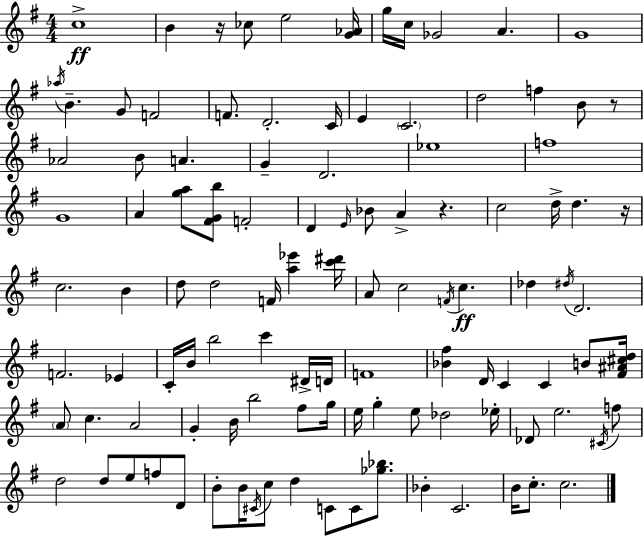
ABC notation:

X:1
T:
M:4/4
L:1/8
K:G
!ff!!accent!c8 | B2 z/2 _c e4 [G_A]/2 | g/2 c/2 _G4 A3 | G8 |
{/_a/2} !tenuto!B3 G =F4 | =F3/2 .D6 C/2 | E2 C6 | d4 =f2 B z |
_A4 B =A3 | !tenuto!G2 D6 | _e8 | =f8 |
G8 | A2 [ga] [FGb] .=F4 | D2 {E/2} _B !accent!A2 z3 | c4 !accent!d/2 d3 z/2 |
c6 B2 | d d4 =F/2 [a_e']2 [c'^d']/2 | A c4 {/=F/2} !ff!c3 | _d2 {/^d/2} =D6 |
=F6 _E2 | .C/2 B/2 b4 c'2 !accent!^D/2 =D/2 | =F8 | [_Bf]2 D/2 C2 C2 =B [F^A^cd]/2 |
A c3 A4 | .G2 B/2 b4 f g/2 | e/2 .g2 e _d4 ._e/2 | _D e6 {/^C/2} =f |
d4 d e =f D | .B B/2 {/^C/2} =c d2 =C =C [_g_b]3/2 | ._B2 C6 | B/2 .c3/2 c6 |]